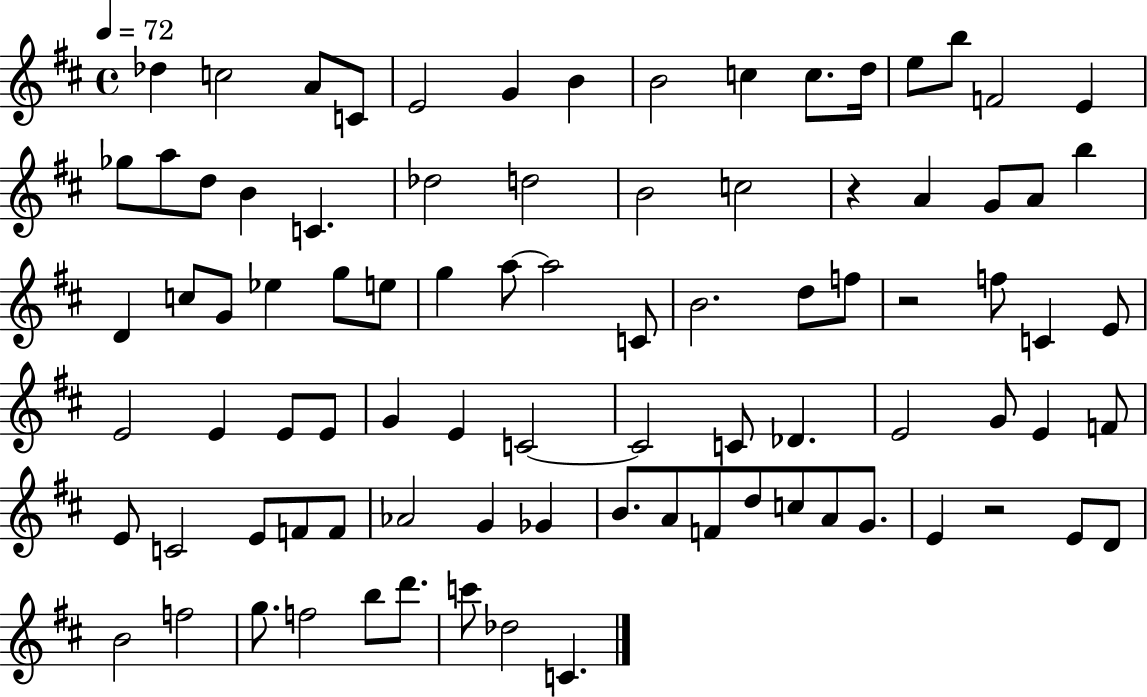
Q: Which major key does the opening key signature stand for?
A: D major